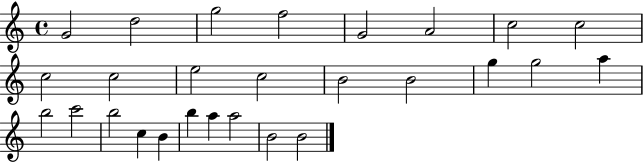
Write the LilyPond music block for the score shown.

{
  \clef treble
  \time 4/4
  \defaultTimeSignature
  \key c \major
  g'2 d''2 | g''2 f''2 | g'2 a'2 | c''2 c''2 | \break c''2 c''2 | e''2 c''2 | b'2 b'2 | g''4 g''2 a''4 | \break b''2 c'''2 | b''2 c''4 b'4 | b''4 a''4 a''2 | b'2 b'2 | \break \bar "|."
}